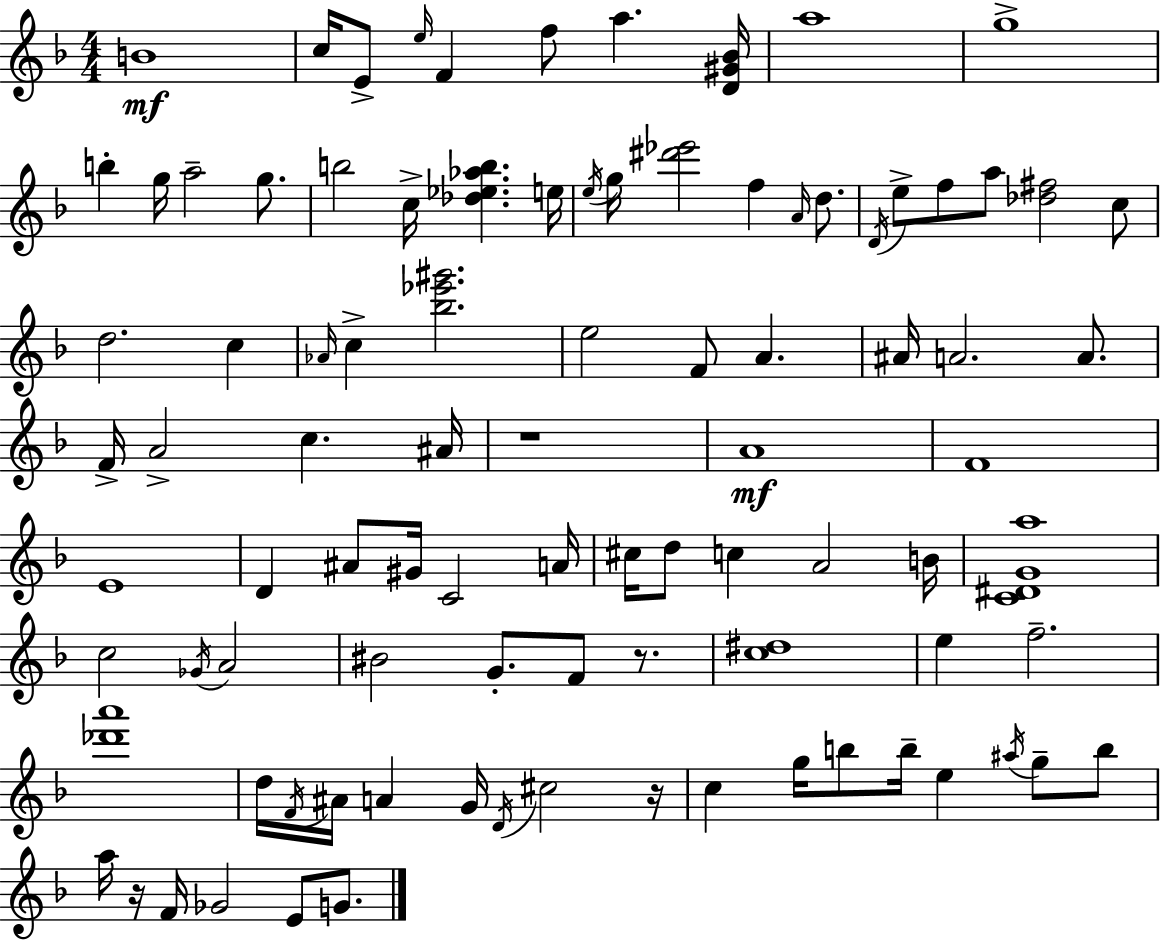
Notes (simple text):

B4/w C5/s E4/e {E5/s} F4/q F5/e A5/q. [D4,G#4,Bb4]/s A5/w G5/w B5/q G5/s A5/h G5/e. B5/h C5/s [Db5,Eb5,Ab5,B5]/q. E5/s {E5/s} G5/s [D#6,Eb6]/h F5/q {A4/s} D5/e. {D4/s} E5/e F5/e A5/e [Db5,F#5]/h C5/e D5/h. C5/q {Ab4/s} C5/q [Bb5,Eb6,G#6]/h. E5/h F4/e A4/q. A#4/s A4/h. A4/e. F4/s A4/h C5/q. A#4/s R/w A4/w F4/w E4/w D4/q A#4/e G#4/s C4/h A4/s C#5/s D5/e C5/q A4/h B4/s [C4,D#4,G4,A5]/w C5/h {Gb4/s} A4/h B#4/h G4/e. F4/e R/e. [C5,D#5]/w E5/q F5/h. [Db6,A6]/w D5/s {F4/s} A#4/s A4/q G4/s {D4/s} C#5/h R/s C5/q G5/s B5/e B5/s E5/q {A#5/s} G5/e B5/e A5/s R/s F4/s Gb4/h E4/e G4/e.